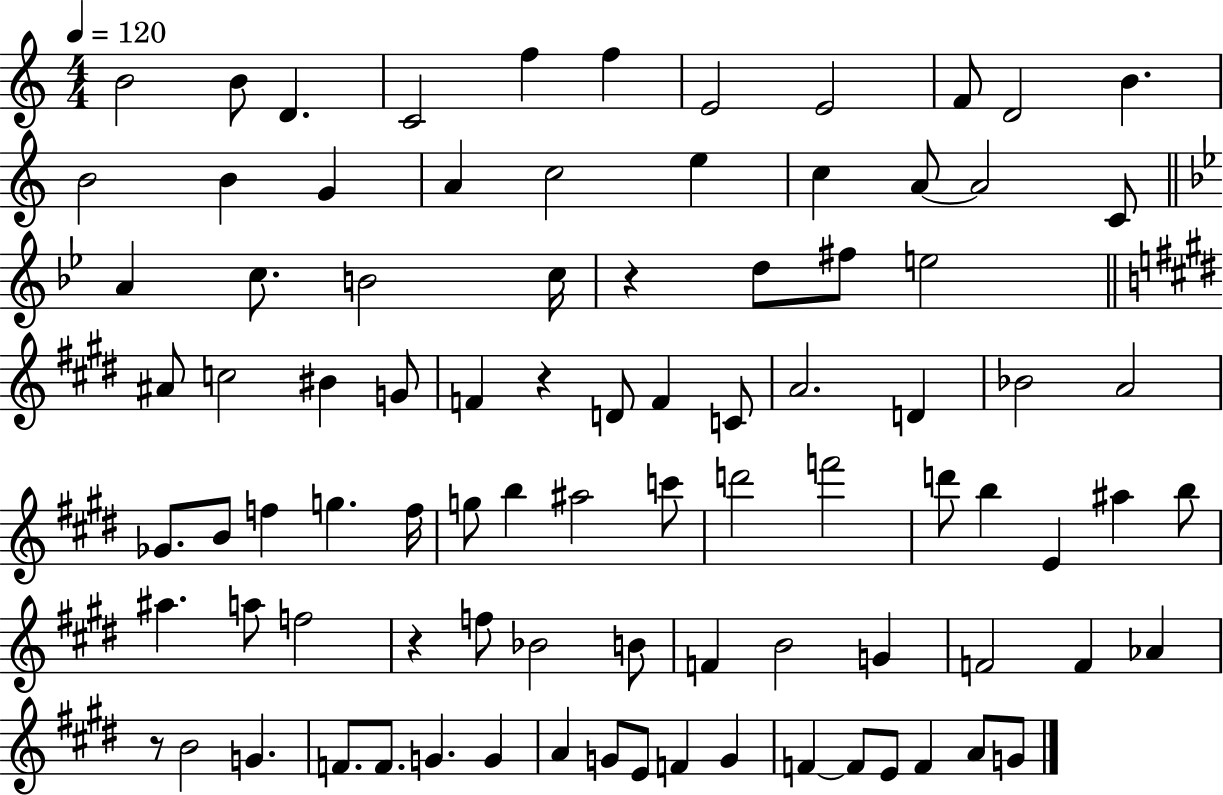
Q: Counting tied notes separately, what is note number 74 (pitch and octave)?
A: G4